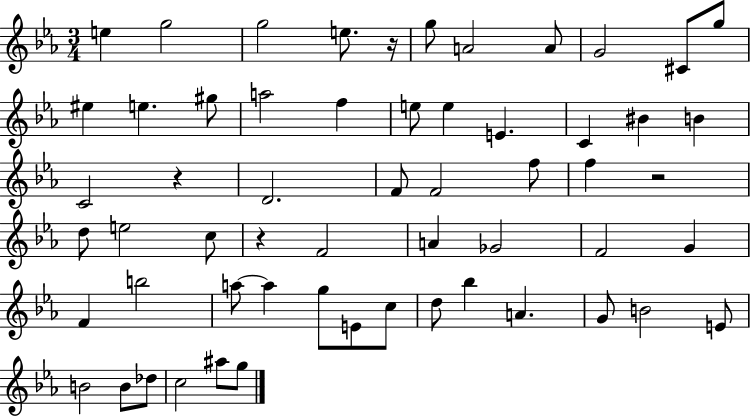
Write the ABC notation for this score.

X:1
T:
M:3/4
L:1/8
K:Eb
=e2 g4 | g4 =e3/2 z/2 | g =A4 =A | G4 ^C g |
^e2 =e3 ^g | =a4 f2 | =e =e2 =E3 | C2 ^B2 =B2 |
C4 z2 | D6 | F F4 f | f2 z4 |
d =e4 c | z2 F4 | =A2 _G4 | F4 G2 |
F2 =b4 | =a- =a2 g =E c | d b2 =A3 | G =B4 =E |
=B4 =B _d | c4 ^a g |]